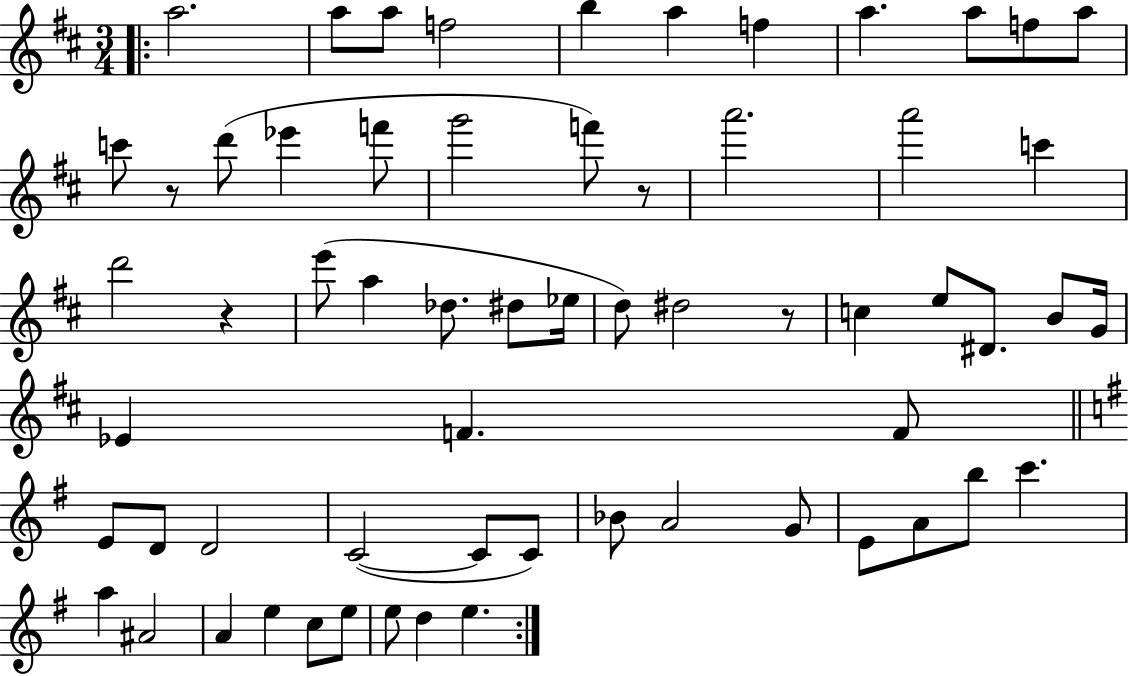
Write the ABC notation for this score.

X:1
T:
M:3/4
L:1/8
K:D
|: a6 | a a =f4 | b2 a2 =f2 | a3 a =f a |
=c' z (d' _e'2 =f' | g'4 =f') z | a'6 | a'4 =c'2 |
d'4 z2 | (e' a2 _d3/2 ^d _e/2 | d) ^d4 z | =c2 e ^D3/2 B G/2 |
_E2 =F3 =F ||
K:G
E D D4 | (C4- C C) | _B A4 G | E A b c'3 |
a2 ^A4 | A2 e2 c e | e d2 e3 :|